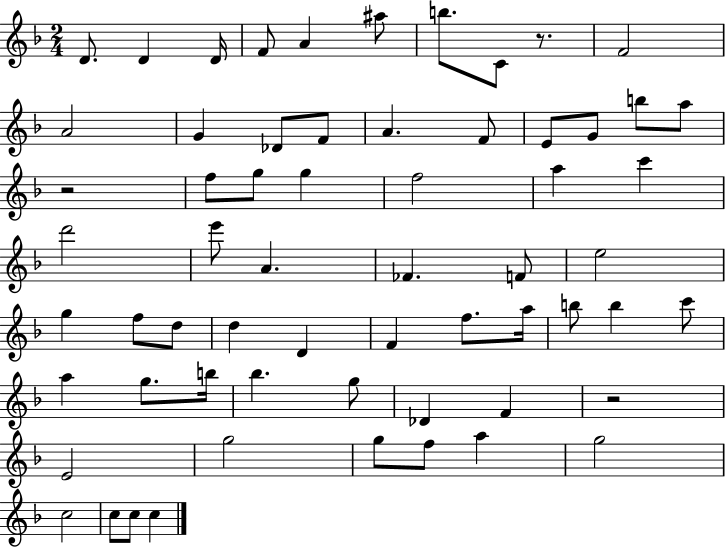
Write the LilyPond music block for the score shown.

{
  \clef treble
  \numericTimeSignature
  \time 2/4
  \key f \major
  d'8. d'4 d'16 | f'8 a'4 ais''8 | b''8. c'8 r8. | f'2 | \break a'2 | g'4 des'8 f'8 | a'4. f'8 | e'8 g'8 b''8 a''8 | \break r2 | f''8 g''8 g''4 | f''2 | a''4 c'''4 | \break d'''2 | e'''8 a'4. | fes'4. f'8 | e''2 | \break g''4 f''8 d''8 | d''4 d'4 | f'4 f''8. a''16 | b''8 b''4 c'''8 | \break a''4 g''8. b''16 | bes''4. g''8 | des'4 f'4 | r2 | \break e'2 | g''2 | g''8 f''8 a''4 | g''2 | \break c''2 | c''8 c''8 c''4 | \bar "|."
}